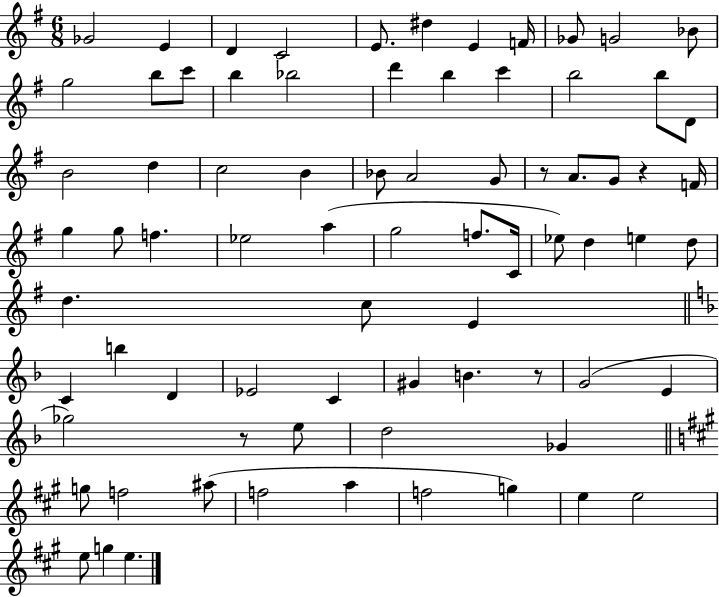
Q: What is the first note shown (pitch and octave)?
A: Gb4